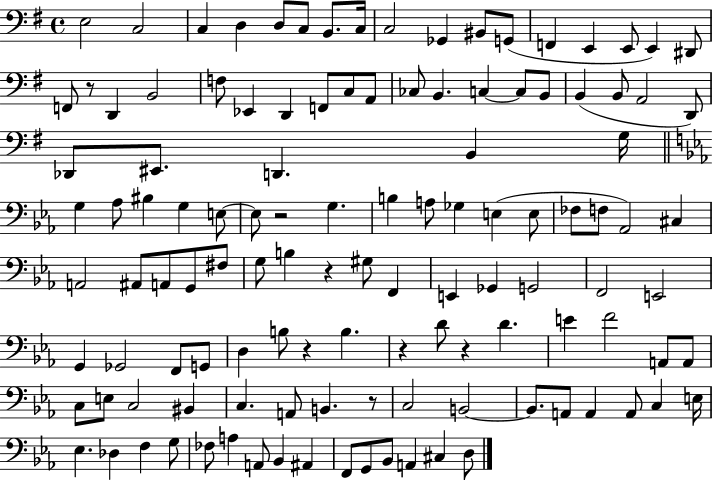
E3/h C3/h C3/q D3/q D3/e C3/e B2/e. C3/s C3/h Gb2/q B#2/e G2/e F2/q E2/q E2/e E2/q D#2/e F2/e R/e D2/q B2/h F3/e Eb2/q D2/q F2/e C3/e A2/e Cb3/e B2/q. C3/q C3/e B2/e B2/q B2/e A2/h D2/e Db2/e E#2/e. D2/q. B2/q G3/s G3/q Ab3/e B#3/q G3/q E3/e E3/e R/h G3/q. B3/q A3/e Gb3/q E3/q E3/e Fb3/e F3/e Ab2/h C#3/q A2/h A#2/e A2/e G2/e F#3/e G3/e B3/q R/q G#3/e F2/q E2/q Gb2/q G2/h F2/h E2/h G2/q Gb2/h F2/e G2/e D3/q B3/e R/q B3/q. R/q D4/e R/q D4/q. E4/q F4/h A2/e A2/e C3/e E3/e C3/h B#2/q C3/q. A2/e B2/q. R/e C3/h B2/h B2/e. A2/e A2/q A2/e C3/q E3/s Eb3/q. Db3/q F3/q G3/e Fb3/e A3/q A2/e Bb2/q A#2/q F2/e G2/e Bb2/e A2/q C#3/q D3/e